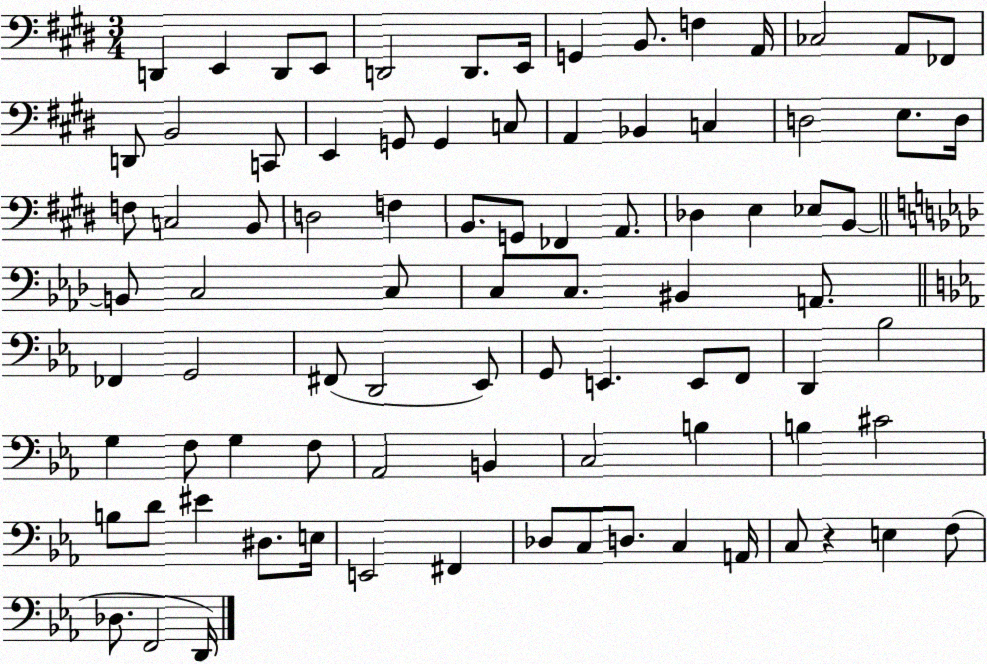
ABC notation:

X:1
T:
M:3/4
L:1/8
K:E clef=bass
=D,,2 E,,2 =D,, E,, | =D,,4 =D,,3/2 E,,/2 | =G,,2 B,,3/2 =F,2 A,,/2 | _C,4 A,, _F,, |
=D,, B,,4 =C,, | E,,2 =G,, =G,,2 =C, | A,,2 _B,,2 =C,2 | =D,4 E,3/2 =D,/2 |
=F, =C,4 B,, | =D,4 =F,2 | B,,3/2 =G,, _F,,2 A,,3/2 | _D,2 E,2 _E, B,,- ||
K:Ab clef=bass
=B,, C,4 C, | C, C,3/2 ^B,,2 =A,,3/2 ||
K:Cm clef=bass
_F,,2 G,,4 | (^F,, D,,4 E,,) | G,, =E,,3 =E,, F,, | D,,2 B,4 |
G,2 F, G,2 F, | A,,4 =B,,2 | C,4 =B,2 | =B,2 ^C4 |
=B, D ^E2 ^D,3/2 =E,/2 | =E,,4 ^F,,2 | _D, C, =D,3/2 C,2 =A,,/2 | C, z2 =E,2 (F, |
_D,3/2 F,,4 =D,,/2) |]